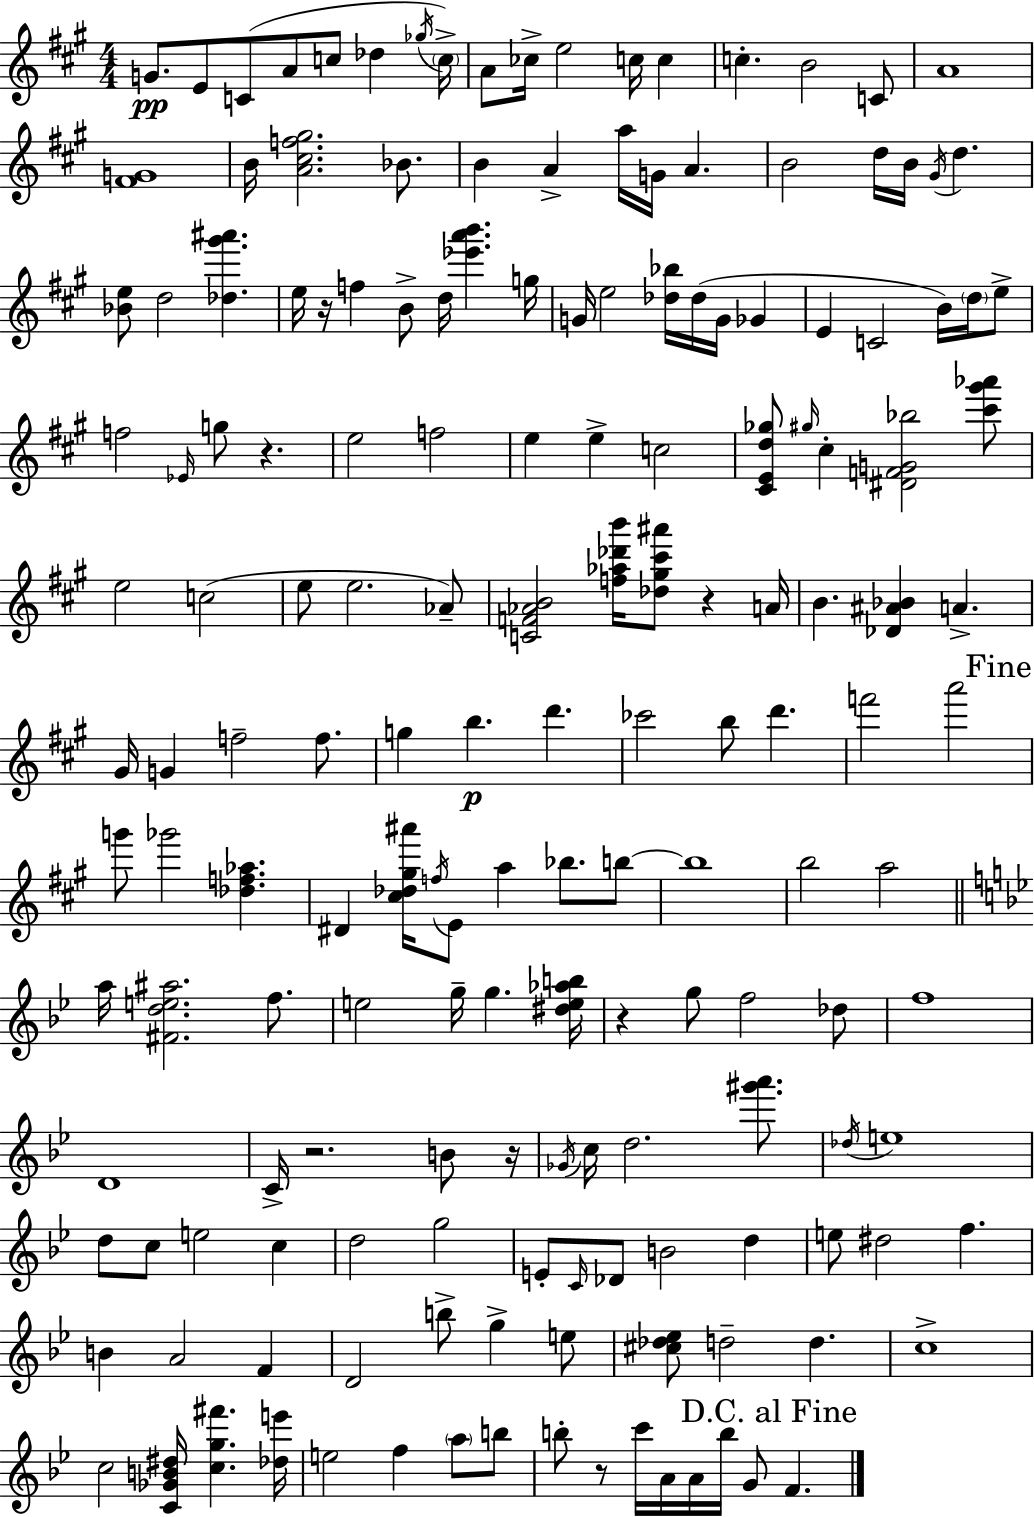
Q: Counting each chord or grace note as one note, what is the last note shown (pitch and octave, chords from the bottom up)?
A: F4